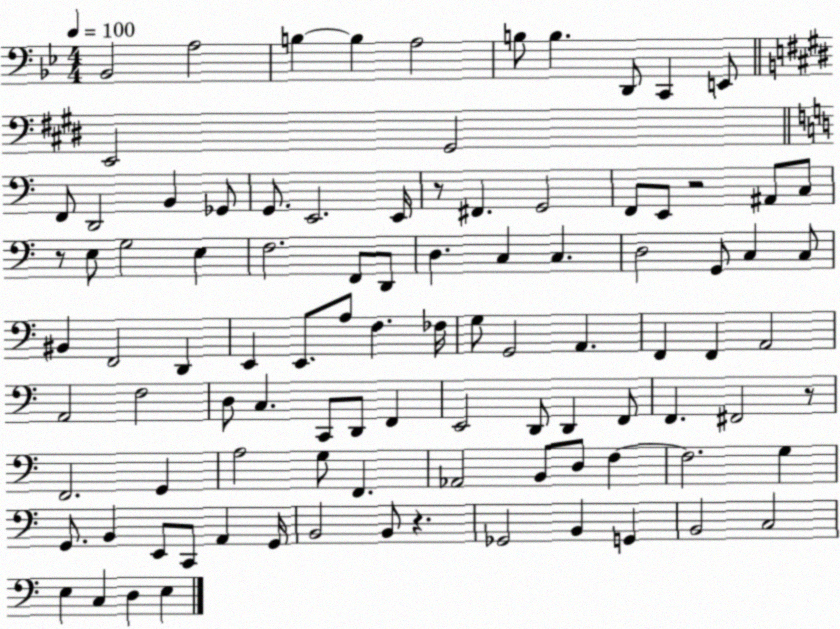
X:1
T:
M:4/4
L:1/8
Q:1/4=100
K:Bb clef=bass
B,,4 A,4 | =B,2- =B,2 A,4 | =B, =B,3 D,, C,,2 =E,, ||
K:E clef=bass
E,,4 G,,4 ||
K:C clef=bass
F,, D,,4 B,,2 _G,, | G,,3/2 E,,6 E,,/2 | z ^F,,3 G,,4 | F,, E,, z4 ^A,, C, |
z E, G,4 E,2 | F,6 F,, D,, | D,3 C,2 C,3 | D,4 G,, C,2 C, |
^B,,2 F,,4 D,,2 | E,,2 E,,3/2 A, F,3 _F,/2 | G, G,,4 A,,3 | F,,2 F,,2 A,,4 |
A,,4 F,4 | D, C,3 C,, D,, F,,2 | E,,4 D,, D,,2 F,, | F,,3 ^F,,4 z |
F,,6 G,,2 | A,4 G, F,,3 | _A,,4 B,, D, F,2- | F,6 G,2 |
G,,3/2 B,,2 E,, C,, A,,2 G,,/2 | B,,4 B,, z3 | _G,,4 B,,2 =G,,2 | B,,4 C,4 |
E,2 C,2 D,2 E,2 |]